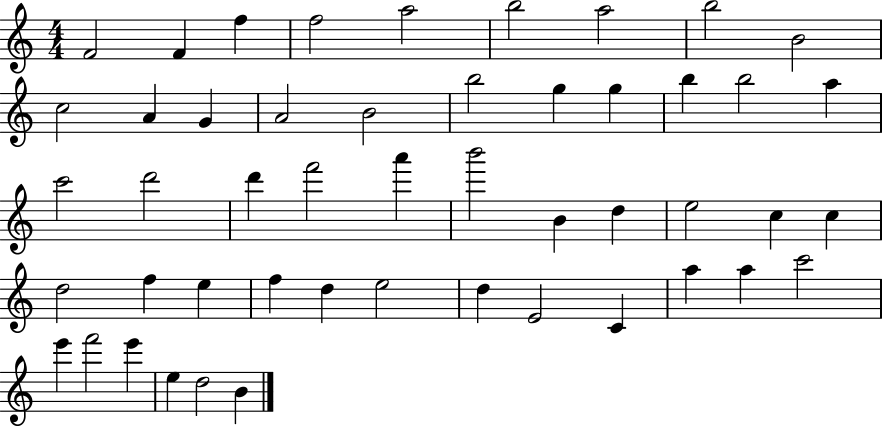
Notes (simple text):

F4/h F4/q F5/q F5/h A5/h B5/h A5/h B5/h B4/h C5/h A4/q G4/q A4/h B4/h B5/h G5/q G5/q B5/q B5/h A5/q C6/h D6/h D6/q F6/h A6/q B6/h B4/q D5/q E5/h C5/q C5/q D5/h F5/q E5/q F5/q D5/q E5/h D5/q E4/h C4/q A5/q A5/q C6/h E6/q F6/h E6/q E5/q D5/h B4/q